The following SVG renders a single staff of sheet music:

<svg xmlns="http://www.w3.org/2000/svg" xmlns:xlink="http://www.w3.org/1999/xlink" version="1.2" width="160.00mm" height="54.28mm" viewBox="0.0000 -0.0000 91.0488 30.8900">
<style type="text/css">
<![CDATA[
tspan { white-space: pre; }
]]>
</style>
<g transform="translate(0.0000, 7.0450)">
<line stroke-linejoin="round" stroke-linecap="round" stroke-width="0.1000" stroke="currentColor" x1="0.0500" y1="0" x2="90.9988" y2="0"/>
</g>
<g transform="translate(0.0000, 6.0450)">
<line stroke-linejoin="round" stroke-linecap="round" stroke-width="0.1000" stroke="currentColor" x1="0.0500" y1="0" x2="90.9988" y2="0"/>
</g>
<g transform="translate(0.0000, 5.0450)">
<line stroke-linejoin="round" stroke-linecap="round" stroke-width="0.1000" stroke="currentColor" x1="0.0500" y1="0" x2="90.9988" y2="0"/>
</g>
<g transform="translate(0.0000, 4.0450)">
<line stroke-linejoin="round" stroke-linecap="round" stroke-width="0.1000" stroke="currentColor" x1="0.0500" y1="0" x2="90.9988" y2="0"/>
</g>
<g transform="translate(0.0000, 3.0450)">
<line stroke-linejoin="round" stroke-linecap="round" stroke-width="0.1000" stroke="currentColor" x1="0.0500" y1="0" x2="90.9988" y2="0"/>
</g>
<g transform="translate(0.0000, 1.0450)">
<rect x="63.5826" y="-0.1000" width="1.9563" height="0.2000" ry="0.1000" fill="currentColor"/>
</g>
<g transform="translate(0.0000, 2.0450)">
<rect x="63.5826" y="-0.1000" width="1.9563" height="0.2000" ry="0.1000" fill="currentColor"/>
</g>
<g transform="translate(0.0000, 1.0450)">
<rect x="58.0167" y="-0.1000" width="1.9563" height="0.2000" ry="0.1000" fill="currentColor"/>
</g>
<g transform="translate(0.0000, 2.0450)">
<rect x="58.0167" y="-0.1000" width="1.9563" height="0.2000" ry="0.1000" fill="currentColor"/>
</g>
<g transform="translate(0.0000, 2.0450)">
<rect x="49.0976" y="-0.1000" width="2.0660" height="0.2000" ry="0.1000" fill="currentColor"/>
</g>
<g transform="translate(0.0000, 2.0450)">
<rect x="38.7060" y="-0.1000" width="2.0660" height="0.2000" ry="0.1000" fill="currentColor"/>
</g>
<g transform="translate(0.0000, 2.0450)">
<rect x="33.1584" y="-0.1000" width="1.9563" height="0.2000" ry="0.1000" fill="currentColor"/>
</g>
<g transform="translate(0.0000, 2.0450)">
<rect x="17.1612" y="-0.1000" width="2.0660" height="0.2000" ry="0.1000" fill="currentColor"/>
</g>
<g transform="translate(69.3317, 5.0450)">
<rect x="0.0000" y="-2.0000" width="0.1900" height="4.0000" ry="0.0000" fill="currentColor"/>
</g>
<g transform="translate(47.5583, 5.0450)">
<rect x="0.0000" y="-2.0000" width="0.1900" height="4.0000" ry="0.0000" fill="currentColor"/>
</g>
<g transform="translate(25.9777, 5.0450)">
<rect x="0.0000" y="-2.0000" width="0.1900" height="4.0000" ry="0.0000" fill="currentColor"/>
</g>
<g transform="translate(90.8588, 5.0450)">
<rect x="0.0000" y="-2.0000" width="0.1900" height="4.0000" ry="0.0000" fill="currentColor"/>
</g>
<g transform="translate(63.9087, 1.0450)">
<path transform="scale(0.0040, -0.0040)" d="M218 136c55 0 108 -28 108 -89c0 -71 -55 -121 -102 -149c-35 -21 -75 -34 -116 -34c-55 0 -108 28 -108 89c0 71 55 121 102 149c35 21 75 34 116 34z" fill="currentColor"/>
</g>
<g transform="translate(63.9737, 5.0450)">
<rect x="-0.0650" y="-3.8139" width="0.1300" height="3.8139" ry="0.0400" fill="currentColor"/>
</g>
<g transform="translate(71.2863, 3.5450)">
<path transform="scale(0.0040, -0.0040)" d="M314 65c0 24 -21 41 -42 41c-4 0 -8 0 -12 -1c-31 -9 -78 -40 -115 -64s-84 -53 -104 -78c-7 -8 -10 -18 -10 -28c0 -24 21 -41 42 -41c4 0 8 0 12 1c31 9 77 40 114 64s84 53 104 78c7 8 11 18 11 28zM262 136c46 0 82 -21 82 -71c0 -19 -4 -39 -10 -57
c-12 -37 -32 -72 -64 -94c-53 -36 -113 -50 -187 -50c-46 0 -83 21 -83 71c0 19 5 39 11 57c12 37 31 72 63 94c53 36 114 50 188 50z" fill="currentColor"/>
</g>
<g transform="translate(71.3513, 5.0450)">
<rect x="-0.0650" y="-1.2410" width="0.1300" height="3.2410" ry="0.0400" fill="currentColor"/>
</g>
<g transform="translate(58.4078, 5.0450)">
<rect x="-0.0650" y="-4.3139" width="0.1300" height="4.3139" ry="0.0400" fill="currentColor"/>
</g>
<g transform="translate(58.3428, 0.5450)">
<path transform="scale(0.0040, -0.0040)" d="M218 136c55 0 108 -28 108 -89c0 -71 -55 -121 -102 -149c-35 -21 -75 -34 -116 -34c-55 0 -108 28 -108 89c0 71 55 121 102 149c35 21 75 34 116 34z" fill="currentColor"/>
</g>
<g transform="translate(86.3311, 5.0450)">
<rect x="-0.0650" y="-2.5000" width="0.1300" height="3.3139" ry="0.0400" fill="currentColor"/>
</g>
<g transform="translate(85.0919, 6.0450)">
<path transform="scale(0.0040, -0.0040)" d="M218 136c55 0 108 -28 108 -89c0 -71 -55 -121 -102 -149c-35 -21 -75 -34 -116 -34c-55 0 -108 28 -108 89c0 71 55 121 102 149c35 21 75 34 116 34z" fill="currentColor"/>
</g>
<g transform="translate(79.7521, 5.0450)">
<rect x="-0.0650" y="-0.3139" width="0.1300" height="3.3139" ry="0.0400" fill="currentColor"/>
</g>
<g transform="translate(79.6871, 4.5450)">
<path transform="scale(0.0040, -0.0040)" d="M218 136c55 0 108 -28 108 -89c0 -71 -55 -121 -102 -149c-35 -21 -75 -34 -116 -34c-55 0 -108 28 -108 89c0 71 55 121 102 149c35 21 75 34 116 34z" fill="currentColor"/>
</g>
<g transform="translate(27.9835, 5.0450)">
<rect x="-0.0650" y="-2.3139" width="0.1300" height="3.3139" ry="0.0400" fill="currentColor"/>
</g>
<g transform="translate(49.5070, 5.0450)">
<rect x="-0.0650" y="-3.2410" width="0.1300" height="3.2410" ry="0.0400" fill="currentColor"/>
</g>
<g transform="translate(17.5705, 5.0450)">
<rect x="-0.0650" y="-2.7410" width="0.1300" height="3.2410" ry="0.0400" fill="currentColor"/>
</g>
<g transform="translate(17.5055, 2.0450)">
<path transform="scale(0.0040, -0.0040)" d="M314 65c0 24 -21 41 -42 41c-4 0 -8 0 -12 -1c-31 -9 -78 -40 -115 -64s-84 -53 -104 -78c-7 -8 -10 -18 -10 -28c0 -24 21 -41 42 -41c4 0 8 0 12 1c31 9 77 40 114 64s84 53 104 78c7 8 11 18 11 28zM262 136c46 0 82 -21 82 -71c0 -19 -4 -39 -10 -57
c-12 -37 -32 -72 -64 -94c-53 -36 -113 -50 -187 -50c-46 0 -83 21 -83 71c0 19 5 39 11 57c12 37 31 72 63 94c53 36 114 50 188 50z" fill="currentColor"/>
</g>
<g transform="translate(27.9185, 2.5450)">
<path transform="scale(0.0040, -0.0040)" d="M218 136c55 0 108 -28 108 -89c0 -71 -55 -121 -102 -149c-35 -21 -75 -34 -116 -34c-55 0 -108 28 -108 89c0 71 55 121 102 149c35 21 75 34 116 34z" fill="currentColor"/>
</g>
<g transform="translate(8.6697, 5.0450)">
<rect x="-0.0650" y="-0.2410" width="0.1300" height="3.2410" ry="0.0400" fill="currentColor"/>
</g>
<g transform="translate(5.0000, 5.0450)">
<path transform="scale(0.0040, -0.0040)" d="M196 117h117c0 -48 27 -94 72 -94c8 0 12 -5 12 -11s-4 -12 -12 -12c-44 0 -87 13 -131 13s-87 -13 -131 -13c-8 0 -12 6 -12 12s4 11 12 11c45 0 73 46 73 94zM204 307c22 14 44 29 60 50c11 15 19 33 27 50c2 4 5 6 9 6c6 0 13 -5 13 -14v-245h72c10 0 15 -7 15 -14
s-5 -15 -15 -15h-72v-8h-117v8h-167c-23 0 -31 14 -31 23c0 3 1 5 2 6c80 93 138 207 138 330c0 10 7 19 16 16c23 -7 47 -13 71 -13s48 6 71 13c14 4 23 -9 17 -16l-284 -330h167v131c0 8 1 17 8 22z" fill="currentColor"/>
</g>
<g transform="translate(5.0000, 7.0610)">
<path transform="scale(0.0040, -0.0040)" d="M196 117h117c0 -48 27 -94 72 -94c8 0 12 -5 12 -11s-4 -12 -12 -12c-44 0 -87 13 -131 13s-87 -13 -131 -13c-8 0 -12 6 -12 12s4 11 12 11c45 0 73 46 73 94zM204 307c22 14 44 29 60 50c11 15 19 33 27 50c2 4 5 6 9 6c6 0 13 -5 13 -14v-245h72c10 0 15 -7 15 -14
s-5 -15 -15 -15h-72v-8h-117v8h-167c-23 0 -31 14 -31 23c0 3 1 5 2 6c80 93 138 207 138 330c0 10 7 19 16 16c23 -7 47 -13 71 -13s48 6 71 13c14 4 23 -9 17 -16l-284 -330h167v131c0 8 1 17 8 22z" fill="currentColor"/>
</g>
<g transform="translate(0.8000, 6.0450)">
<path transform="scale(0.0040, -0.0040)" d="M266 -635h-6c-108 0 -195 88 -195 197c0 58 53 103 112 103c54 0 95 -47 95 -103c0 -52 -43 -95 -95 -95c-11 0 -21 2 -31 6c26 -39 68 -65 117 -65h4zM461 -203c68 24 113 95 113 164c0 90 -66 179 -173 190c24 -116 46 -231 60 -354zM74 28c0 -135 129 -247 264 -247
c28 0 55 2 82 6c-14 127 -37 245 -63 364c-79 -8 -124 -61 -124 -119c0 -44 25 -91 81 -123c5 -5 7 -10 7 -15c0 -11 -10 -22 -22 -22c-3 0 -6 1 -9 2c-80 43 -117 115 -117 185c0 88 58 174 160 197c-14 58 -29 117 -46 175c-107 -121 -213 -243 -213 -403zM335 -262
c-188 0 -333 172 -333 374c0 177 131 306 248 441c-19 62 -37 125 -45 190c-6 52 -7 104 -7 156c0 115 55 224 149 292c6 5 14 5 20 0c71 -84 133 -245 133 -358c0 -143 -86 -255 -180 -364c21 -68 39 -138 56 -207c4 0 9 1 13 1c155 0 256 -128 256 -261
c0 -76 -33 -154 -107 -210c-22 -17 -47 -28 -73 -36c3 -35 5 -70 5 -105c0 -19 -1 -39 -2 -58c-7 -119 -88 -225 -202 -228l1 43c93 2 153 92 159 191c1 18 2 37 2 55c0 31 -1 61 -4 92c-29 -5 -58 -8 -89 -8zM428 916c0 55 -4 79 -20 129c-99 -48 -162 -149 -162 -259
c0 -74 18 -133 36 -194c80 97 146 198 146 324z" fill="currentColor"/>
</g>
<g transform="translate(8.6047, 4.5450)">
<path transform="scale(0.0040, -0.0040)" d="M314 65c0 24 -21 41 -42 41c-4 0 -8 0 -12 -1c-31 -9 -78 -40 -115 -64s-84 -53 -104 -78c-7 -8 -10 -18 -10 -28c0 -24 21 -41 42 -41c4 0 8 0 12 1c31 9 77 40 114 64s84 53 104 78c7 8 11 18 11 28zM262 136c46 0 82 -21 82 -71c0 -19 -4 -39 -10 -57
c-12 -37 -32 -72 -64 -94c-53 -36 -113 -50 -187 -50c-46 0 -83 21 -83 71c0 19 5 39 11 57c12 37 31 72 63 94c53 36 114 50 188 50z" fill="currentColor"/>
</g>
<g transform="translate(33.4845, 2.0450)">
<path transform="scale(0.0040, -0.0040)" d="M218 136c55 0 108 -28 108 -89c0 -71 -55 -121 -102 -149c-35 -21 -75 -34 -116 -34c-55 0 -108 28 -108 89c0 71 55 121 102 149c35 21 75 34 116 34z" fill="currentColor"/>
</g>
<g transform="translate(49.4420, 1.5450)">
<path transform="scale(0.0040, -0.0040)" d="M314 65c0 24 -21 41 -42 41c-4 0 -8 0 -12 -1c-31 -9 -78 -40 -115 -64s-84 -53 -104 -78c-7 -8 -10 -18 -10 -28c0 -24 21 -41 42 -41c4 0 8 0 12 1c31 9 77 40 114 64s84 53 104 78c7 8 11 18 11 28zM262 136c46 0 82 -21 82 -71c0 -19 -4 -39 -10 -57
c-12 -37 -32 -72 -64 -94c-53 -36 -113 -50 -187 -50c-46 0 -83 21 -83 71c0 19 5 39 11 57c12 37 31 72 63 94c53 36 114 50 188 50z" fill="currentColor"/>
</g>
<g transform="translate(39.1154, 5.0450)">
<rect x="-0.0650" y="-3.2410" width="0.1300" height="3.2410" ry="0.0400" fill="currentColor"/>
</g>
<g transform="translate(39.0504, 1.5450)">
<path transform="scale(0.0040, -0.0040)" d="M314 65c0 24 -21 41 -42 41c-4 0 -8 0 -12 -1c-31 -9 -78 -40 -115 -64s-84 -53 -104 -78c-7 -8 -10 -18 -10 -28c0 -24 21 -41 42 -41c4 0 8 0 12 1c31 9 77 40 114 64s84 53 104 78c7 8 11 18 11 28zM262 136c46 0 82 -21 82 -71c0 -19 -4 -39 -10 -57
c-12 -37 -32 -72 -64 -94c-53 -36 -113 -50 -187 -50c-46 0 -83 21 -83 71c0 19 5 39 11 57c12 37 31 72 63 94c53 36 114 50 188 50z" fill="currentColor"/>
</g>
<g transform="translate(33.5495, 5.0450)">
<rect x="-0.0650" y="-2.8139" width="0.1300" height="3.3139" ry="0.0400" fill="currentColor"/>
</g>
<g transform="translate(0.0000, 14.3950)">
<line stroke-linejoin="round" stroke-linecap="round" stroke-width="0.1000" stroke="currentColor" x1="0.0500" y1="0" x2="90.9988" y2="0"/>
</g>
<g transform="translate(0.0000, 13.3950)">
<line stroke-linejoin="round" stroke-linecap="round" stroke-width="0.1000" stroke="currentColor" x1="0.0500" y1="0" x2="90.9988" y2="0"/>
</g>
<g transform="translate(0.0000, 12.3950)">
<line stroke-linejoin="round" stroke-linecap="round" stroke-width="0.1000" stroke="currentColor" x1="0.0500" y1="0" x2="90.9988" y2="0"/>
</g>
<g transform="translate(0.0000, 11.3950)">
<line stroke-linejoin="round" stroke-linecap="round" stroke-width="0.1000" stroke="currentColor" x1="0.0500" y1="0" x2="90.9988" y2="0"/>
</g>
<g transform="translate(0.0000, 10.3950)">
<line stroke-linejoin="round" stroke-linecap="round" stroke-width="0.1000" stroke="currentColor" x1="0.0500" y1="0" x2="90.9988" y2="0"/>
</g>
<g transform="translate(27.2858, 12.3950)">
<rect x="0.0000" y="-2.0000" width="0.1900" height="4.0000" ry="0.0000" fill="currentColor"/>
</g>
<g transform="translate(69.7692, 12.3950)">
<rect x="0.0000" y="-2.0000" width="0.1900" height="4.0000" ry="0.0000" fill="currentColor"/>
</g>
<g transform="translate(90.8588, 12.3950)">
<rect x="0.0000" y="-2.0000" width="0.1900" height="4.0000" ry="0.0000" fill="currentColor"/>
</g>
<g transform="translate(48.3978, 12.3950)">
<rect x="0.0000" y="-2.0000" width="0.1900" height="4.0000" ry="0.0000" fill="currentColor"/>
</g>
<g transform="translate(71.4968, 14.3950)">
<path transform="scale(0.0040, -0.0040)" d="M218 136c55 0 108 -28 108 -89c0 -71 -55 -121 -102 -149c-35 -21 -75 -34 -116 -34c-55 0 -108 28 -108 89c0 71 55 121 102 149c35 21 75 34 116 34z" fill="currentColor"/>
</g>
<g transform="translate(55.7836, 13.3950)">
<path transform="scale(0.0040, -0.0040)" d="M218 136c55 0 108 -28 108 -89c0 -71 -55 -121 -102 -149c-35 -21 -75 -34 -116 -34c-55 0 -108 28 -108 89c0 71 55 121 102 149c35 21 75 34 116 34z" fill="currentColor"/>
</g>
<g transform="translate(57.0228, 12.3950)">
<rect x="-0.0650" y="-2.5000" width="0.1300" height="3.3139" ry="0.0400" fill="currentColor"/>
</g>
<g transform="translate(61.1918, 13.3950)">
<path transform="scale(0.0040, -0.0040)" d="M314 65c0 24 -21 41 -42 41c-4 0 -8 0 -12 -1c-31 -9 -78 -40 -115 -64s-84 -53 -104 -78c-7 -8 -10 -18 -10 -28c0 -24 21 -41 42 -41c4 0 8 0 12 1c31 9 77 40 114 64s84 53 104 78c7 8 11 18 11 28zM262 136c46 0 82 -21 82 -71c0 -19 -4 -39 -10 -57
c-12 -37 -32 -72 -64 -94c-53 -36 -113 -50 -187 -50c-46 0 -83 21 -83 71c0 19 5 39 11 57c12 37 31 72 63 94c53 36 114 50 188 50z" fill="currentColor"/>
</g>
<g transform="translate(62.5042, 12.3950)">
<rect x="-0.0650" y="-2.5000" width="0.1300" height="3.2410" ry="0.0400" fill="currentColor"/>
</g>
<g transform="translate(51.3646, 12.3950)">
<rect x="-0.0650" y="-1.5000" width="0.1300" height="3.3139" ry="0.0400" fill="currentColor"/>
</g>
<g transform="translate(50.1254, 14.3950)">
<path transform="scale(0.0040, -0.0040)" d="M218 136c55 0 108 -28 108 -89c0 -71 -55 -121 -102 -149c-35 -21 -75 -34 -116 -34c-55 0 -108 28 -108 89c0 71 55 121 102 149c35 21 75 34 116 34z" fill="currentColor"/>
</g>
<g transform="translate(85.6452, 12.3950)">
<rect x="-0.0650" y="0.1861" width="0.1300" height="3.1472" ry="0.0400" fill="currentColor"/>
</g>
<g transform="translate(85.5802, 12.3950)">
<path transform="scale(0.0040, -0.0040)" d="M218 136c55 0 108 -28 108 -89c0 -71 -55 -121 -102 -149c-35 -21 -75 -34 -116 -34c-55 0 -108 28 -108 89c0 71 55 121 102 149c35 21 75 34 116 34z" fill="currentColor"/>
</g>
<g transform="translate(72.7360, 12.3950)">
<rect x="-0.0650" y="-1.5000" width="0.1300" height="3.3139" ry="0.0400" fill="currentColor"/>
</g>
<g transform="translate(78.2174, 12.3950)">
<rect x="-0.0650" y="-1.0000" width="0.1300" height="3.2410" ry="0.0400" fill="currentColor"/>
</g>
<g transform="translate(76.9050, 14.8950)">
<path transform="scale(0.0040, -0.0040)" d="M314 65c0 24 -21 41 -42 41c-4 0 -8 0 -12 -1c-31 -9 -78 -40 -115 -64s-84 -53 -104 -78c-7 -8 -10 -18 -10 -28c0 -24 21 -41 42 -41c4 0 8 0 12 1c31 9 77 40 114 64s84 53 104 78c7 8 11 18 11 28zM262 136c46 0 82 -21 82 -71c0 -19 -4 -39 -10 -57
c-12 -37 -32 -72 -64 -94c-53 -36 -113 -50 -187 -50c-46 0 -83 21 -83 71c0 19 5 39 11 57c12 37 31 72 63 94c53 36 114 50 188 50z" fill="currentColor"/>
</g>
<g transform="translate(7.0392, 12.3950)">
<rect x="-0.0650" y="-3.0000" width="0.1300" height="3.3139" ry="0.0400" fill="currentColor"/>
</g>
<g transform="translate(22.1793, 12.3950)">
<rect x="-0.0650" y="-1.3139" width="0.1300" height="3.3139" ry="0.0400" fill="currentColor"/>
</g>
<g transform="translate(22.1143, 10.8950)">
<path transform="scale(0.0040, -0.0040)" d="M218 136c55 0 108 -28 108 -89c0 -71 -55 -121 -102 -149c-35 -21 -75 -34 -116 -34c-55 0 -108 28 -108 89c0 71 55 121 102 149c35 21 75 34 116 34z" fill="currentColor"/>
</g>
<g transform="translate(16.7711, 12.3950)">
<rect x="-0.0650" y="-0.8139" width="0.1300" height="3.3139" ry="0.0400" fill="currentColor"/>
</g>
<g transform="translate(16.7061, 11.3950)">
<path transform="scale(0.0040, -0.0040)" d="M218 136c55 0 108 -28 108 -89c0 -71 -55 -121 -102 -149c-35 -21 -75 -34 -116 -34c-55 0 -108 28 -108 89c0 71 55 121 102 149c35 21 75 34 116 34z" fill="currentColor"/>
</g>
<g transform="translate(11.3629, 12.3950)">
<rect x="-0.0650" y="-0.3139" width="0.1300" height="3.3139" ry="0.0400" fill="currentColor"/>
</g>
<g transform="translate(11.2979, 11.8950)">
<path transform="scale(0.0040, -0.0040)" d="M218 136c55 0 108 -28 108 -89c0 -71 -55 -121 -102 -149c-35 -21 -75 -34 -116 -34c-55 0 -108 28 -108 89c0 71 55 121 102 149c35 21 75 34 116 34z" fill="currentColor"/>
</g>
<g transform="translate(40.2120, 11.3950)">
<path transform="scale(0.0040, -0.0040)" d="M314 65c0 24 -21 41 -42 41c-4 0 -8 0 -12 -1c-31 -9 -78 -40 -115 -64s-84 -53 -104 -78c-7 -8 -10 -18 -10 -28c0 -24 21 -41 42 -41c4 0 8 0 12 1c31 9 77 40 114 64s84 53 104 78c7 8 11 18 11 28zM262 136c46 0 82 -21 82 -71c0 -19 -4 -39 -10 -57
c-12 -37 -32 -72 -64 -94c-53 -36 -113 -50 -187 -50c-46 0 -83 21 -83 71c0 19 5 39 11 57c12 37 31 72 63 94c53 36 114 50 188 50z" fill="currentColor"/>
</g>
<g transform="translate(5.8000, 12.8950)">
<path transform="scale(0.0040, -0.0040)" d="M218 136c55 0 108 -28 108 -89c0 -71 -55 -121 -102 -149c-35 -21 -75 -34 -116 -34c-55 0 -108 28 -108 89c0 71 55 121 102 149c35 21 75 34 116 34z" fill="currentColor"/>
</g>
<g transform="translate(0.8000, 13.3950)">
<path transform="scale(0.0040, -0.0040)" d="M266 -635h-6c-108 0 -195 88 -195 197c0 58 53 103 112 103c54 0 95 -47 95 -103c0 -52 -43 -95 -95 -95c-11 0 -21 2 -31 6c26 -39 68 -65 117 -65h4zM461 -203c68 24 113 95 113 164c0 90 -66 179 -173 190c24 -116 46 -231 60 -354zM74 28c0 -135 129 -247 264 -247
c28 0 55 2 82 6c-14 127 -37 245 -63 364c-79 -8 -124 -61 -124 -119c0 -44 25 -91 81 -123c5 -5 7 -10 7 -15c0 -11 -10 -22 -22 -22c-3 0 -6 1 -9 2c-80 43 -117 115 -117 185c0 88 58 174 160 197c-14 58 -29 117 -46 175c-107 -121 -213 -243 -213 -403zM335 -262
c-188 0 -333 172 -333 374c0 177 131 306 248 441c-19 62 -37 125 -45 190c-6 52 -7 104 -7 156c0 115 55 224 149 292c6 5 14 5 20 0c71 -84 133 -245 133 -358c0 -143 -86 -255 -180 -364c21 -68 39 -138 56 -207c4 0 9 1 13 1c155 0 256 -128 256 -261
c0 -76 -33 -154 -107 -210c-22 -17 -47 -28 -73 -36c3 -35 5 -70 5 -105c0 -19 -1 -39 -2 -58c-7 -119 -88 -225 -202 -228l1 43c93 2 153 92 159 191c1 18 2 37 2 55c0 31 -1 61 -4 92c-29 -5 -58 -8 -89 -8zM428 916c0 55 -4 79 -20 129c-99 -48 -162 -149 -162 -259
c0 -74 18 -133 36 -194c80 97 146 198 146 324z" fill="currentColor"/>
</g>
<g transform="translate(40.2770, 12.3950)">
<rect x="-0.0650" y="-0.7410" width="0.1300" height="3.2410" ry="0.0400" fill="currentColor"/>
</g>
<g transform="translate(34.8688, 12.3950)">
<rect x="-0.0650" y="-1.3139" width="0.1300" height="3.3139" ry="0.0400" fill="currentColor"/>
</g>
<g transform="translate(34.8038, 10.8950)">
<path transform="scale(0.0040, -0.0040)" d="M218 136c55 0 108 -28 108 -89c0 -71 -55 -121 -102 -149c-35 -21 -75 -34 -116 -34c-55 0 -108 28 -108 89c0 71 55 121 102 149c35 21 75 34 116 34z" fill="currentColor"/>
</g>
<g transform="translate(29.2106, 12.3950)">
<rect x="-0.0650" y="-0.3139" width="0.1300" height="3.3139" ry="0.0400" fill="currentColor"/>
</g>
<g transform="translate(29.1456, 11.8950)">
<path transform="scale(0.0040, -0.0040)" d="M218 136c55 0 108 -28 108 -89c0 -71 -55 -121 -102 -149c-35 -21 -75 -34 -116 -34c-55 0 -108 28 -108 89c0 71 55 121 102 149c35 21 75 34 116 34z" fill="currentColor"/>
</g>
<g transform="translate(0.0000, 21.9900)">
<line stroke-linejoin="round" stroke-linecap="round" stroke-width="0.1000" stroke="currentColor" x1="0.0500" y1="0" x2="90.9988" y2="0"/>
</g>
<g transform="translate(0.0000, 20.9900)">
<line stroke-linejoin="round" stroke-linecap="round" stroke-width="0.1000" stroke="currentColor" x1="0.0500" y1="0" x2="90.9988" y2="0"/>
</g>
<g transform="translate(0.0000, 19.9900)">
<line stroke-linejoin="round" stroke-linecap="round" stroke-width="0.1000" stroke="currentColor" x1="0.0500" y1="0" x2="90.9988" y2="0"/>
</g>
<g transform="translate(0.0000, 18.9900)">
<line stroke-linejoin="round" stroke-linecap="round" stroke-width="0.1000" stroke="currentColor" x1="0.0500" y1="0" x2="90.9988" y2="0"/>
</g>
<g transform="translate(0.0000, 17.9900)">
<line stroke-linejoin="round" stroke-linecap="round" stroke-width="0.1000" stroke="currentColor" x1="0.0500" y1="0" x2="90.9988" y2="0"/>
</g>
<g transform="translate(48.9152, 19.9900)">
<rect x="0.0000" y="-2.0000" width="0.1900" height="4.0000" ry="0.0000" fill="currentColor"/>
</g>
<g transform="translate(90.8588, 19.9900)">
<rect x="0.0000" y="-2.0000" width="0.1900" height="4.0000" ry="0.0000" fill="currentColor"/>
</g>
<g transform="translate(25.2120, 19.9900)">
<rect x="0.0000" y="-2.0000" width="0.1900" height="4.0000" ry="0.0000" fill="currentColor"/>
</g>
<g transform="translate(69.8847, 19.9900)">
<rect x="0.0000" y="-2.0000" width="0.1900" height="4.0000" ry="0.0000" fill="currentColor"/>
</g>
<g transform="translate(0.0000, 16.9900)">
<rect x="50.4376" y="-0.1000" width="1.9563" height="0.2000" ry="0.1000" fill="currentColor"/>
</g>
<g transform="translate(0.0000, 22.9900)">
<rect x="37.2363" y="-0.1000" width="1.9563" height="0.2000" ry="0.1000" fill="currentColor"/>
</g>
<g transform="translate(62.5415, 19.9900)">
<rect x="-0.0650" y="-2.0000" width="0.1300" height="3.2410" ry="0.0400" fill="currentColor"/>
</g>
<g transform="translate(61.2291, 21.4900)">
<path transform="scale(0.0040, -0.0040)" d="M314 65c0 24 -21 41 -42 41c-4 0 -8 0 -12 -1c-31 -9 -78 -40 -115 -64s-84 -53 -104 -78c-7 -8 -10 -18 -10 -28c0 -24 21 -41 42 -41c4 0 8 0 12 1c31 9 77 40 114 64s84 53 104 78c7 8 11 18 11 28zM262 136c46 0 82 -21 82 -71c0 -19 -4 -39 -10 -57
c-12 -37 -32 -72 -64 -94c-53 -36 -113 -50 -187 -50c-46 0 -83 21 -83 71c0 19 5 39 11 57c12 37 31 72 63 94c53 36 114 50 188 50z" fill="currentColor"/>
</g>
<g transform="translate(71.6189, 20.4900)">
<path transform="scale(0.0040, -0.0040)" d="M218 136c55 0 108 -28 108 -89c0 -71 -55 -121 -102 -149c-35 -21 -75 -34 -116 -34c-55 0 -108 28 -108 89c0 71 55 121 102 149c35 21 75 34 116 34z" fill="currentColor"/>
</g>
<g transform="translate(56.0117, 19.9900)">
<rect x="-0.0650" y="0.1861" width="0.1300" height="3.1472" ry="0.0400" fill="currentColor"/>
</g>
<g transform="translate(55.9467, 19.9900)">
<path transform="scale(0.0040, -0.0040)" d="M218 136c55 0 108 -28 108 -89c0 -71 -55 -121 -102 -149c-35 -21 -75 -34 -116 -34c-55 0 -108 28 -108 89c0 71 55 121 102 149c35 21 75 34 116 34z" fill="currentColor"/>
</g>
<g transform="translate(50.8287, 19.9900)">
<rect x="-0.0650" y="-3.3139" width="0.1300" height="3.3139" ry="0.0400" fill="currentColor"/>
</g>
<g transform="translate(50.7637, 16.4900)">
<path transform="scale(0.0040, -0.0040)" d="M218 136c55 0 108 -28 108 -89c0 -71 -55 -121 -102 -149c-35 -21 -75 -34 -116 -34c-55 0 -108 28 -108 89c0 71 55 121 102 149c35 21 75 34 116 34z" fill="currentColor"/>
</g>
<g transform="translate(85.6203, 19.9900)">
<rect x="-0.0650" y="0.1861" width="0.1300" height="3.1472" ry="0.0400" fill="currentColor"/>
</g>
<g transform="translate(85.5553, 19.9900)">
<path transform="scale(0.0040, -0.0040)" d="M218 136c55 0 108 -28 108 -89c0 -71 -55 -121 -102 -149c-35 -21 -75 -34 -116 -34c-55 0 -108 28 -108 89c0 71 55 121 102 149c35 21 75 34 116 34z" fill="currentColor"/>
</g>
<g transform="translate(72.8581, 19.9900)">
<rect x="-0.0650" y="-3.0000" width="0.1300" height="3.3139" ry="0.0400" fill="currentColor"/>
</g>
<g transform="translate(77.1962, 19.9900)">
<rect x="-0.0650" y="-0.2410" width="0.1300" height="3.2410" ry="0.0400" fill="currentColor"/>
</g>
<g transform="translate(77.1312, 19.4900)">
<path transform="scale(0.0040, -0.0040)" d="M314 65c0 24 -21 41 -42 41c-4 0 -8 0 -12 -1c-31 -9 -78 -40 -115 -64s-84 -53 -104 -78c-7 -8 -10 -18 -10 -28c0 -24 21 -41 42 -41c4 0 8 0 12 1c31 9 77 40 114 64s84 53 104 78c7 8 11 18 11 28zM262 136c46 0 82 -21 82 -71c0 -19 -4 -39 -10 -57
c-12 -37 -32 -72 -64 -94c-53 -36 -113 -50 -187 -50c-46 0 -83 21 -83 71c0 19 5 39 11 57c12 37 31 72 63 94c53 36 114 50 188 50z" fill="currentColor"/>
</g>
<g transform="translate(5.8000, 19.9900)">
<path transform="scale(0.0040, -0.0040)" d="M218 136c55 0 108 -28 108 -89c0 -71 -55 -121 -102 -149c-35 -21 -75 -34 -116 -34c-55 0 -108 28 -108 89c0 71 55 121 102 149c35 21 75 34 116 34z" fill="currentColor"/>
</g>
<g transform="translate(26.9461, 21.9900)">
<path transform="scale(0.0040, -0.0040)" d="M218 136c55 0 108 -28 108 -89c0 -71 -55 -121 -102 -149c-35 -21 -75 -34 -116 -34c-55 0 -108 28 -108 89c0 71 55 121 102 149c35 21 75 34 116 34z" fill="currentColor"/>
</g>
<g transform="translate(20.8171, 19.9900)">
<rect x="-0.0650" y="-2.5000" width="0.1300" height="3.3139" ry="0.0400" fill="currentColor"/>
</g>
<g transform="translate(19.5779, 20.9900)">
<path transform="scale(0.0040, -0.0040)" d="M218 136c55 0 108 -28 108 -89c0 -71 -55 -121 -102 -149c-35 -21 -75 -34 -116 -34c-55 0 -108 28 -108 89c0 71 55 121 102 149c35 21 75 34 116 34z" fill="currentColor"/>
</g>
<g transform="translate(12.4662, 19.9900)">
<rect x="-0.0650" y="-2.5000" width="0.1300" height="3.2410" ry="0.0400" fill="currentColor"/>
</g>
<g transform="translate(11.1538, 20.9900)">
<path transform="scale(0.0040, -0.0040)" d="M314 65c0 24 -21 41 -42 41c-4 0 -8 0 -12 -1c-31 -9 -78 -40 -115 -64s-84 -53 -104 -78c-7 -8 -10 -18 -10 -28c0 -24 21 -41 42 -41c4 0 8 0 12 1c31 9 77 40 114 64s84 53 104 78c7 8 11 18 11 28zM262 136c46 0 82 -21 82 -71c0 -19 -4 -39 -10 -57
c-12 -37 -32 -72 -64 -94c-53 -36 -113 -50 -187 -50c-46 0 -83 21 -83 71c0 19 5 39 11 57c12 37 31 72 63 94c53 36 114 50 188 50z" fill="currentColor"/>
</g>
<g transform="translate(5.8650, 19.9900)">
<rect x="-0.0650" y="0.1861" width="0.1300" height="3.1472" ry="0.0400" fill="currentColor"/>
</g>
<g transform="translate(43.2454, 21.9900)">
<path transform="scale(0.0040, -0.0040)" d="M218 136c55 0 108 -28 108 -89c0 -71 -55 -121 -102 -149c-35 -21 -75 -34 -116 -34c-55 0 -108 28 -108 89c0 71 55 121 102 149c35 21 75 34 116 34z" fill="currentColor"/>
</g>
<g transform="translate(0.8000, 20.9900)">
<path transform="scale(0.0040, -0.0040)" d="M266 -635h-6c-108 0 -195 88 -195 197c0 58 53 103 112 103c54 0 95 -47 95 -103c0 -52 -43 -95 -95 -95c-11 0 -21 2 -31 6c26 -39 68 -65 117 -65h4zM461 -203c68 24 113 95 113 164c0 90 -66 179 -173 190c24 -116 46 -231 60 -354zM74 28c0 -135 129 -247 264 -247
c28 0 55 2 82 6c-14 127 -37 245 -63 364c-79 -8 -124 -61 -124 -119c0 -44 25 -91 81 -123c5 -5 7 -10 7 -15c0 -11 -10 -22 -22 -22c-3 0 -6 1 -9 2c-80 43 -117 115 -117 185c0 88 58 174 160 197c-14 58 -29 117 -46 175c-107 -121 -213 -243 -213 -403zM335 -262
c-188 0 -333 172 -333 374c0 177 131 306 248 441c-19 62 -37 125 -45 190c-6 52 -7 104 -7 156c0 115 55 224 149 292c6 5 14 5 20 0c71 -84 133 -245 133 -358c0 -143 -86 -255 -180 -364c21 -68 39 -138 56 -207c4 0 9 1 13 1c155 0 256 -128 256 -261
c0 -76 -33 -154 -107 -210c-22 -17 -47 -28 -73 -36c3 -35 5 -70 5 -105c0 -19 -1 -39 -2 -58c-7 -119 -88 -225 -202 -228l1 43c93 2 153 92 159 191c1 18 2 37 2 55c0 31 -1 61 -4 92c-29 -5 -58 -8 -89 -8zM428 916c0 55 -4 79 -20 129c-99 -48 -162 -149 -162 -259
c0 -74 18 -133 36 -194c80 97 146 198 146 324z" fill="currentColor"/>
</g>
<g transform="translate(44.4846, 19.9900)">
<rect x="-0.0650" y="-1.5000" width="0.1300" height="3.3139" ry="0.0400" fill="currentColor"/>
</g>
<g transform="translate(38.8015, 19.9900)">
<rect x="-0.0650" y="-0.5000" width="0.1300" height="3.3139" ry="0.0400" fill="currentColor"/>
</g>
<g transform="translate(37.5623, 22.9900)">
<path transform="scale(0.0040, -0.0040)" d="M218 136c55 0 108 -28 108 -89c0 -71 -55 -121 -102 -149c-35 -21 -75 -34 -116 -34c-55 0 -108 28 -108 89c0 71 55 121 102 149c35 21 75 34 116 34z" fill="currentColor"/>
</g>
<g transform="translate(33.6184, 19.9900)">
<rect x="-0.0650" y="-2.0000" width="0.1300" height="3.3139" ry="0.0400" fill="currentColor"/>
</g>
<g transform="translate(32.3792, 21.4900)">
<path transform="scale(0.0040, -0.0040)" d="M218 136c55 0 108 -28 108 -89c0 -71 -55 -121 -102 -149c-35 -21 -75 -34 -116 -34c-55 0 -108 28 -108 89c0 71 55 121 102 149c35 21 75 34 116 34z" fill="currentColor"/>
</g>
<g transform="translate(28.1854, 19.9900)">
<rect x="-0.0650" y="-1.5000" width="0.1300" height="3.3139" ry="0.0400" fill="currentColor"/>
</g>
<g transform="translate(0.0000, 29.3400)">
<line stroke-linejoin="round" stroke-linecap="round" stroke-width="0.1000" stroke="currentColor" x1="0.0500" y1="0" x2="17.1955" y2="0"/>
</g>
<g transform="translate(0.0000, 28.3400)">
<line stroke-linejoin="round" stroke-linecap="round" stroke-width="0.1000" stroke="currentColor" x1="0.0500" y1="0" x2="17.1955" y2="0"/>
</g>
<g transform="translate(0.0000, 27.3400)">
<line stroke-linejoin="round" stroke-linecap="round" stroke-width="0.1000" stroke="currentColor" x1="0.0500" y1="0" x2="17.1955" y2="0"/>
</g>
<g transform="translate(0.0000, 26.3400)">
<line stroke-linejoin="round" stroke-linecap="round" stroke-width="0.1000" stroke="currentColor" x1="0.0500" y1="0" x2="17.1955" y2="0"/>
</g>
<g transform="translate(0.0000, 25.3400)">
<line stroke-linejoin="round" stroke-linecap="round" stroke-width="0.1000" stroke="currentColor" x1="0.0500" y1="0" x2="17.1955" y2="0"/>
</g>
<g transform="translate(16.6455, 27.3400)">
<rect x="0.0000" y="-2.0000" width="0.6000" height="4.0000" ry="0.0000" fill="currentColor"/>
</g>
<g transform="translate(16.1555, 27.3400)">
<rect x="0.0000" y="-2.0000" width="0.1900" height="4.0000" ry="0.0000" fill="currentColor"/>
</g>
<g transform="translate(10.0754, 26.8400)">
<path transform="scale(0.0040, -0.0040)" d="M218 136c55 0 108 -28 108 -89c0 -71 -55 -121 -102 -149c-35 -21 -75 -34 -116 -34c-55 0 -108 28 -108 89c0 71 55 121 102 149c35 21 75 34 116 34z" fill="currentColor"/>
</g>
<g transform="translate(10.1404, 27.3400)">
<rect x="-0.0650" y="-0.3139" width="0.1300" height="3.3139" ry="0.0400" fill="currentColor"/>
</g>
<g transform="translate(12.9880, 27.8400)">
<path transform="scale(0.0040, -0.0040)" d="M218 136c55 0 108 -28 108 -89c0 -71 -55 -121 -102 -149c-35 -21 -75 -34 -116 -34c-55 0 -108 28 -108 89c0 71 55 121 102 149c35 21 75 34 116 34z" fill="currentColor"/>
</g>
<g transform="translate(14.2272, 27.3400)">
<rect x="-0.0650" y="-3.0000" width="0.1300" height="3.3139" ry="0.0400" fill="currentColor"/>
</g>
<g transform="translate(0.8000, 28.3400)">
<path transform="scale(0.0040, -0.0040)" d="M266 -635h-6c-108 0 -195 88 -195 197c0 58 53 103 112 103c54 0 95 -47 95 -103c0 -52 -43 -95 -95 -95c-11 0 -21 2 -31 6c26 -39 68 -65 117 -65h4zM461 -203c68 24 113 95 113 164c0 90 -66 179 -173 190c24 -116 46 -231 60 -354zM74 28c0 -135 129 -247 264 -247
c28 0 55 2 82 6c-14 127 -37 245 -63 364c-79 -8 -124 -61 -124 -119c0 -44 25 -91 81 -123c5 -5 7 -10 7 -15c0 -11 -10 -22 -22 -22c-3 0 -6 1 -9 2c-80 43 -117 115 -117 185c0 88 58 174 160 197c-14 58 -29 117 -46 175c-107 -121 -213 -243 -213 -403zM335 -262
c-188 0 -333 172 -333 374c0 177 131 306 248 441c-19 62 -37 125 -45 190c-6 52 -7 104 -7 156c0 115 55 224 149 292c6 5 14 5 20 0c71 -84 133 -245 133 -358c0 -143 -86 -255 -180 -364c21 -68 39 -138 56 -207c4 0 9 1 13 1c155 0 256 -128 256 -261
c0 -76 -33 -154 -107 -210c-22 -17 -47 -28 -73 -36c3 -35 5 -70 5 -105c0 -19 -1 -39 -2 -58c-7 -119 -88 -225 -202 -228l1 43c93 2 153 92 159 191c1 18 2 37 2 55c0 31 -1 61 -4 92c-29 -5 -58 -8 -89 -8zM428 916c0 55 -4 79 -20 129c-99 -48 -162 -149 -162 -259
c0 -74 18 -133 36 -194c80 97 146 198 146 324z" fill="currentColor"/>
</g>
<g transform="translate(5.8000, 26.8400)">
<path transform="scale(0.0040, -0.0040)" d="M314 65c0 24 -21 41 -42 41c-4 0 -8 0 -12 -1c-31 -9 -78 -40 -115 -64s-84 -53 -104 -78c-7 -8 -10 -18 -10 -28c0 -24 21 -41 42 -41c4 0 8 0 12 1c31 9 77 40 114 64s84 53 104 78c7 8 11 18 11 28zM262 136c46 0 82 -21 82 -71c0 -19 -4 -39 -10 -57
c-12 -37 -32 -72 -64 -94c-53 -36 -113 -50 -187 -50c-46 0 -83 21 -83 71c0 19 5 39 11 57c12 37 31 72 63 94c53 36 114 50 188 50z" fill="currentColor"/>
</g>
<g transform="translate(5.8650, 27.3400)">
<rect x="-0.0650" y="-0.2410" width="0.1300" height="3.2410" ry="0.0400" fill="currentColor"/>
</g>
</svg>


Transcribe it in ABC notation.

X:1
T:
M:4/4
L:1/8
K:C
c4 a4 | g2 a2 b4 | b4 d'2 c'2 | e4 c2 G2 |
A2 c2 d2 e2 | c2 e2 d4 | E2 G2 G4 | E2 D4 B2 |
B2 G4 G2 | E2 F2 C2 E2 | b2 B2 F4 | A2 c4 B2 |
c4 c2 A2 |]